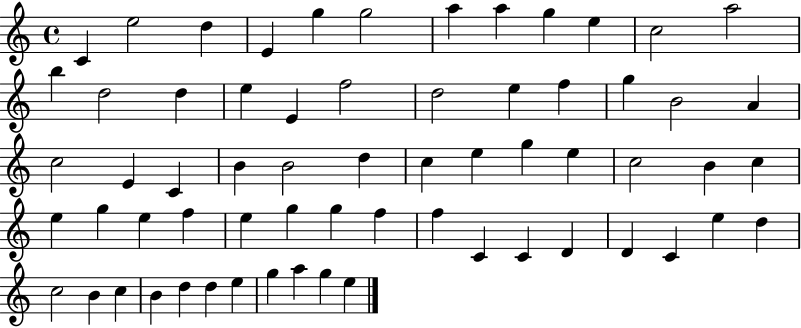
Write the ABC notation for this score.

X:1
T:
M:C
L:1/8
K:C
C2 e4 d2 | E2 g2 g4 | a2 a2 g2 e2 | c4 a4 |
b2 d4 d2 | e2 E2 f4 | d4 e2 f2 | g2 B4 A2 |
c4 E2 C2 | B2 B4 d2 | c2 e2 g2 e2 | c4 B2 c2 |
e2 g2 e2 f2 | e2 g2 g2 f2 | f2 C2 C2 D2 | D2 C2 e2 d2 |
c4 B2 c2 | B2 d2 d2 e2 | g2 a2 g2 e2 |]